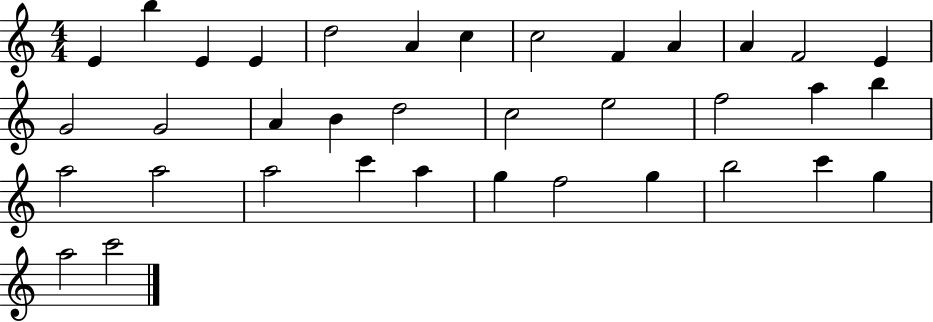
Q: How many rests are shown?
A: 0